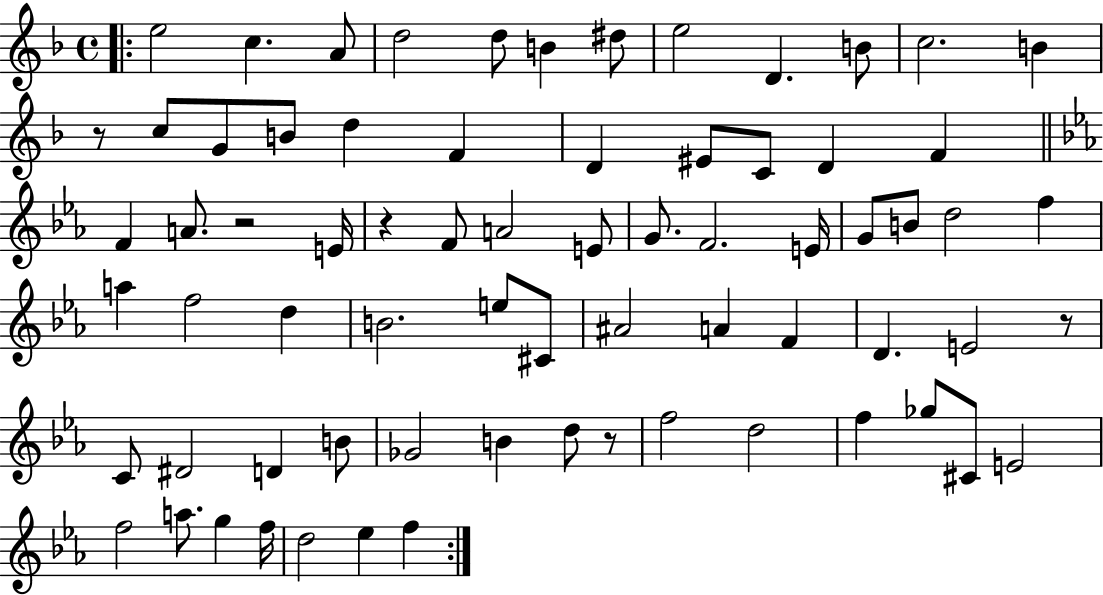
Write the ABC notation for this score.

X:1
T:
M:C
L:1/8
K:F
|: e4 c3 A | d4 d =B2 ^d | e4 D3 =B | c6 =B2 |
z c G =B d2 F2 | D2 ^E C D2 F2 ||
K:Eb
F2 =A3/2 z4 =E/2 | z2 F =A4 =E | G3/2 F6 =E/2 | G =B d4 f2 |
=a2 f4 d2 | =B6 =e ^C | ^A4 =A2 F2 | D3 =E4 z |
C ^D4 =D2 =B | _G4 =B2 d z | f4 d4 | f2 _g ^C =E4 |
f4 =a3/2 g2 f/2 | d4 e2 f2 :|